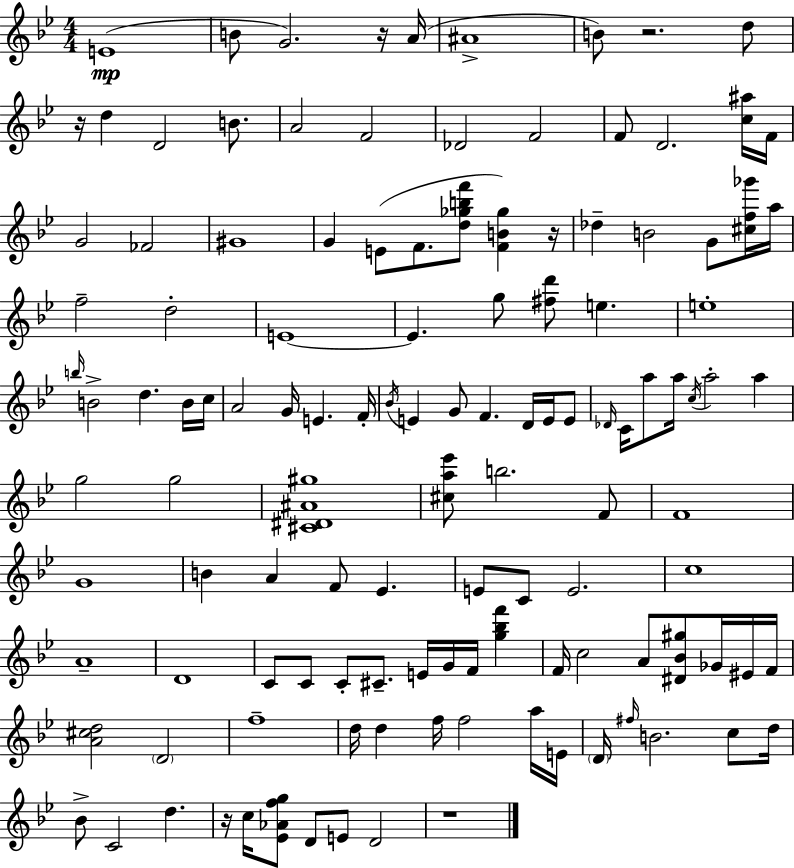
{
  \clef treble
  \numericTimeSignature
  \time 4/4
  \key g \minor
  e'1(\mp | b'8 g'2.) r16 a'16( | ais'1-> | b'8) r2. d''8 | \break r16 d''4 d'2 b'8. | a'2 f'2 | des'2 f'2 | f'8 d'2. <c'' ais''>16 f'16 | \break g'2 fes'2 | gis'1 | g'4 e'8( f'8. <d'' ges'' b'' f'''>8 <f' b' ges''>4) r16 | des''4-- b'2 g'8 <cis'' f'' ges'''>16 a''16 | \break f''2-- d''2-. | e'1~ | e'4. g''8 <fis'' d'''>8 e''4. | e''1-. | \break \grace { b''16 } b'2-> d''4. b'16 c''16 | a'2 g'16 e'4. f'16-. | \acciaccatura { bes'16 } e'4 g'8 f'4. d'16 e'16 e'8 | \grace { des'16 } c'16 a''8 a''16 \acciaccatura { c''16 } a''2-. a''4 | \break g''2 g''2 | <cis' dis' ais' gis''>1 | <cis'' a'' ees'''>8 b''2. f'8 | f'1 | \break g'1 | b'4 a'4 f'8 ees'4. | e'8 c'8 e'2. | c''1 | \break a'1-- | d'1 | c'8 c'8 c'8-. cis'8.-- e'16 g'16 f'16 <g'' bes'' f'''>4 | f'16 c''2 a'8 <dis' bes' gis''>8 ges'16 eis'16 f'16 | \break <a' cis'' d''>2 \parenthesize d'2 | f''1-- | d''16 d''4 f''16 f''2 a''16 e'16 | \parenthesize d'16 \grace { fis''16 } b'2. c''8 d''16 | \break bes'8-> c'2 d''4. | r16 c''16 <ees' aes' f'' g''>8 d'8 e'8 d'2 | r1 | \bar "|."
}